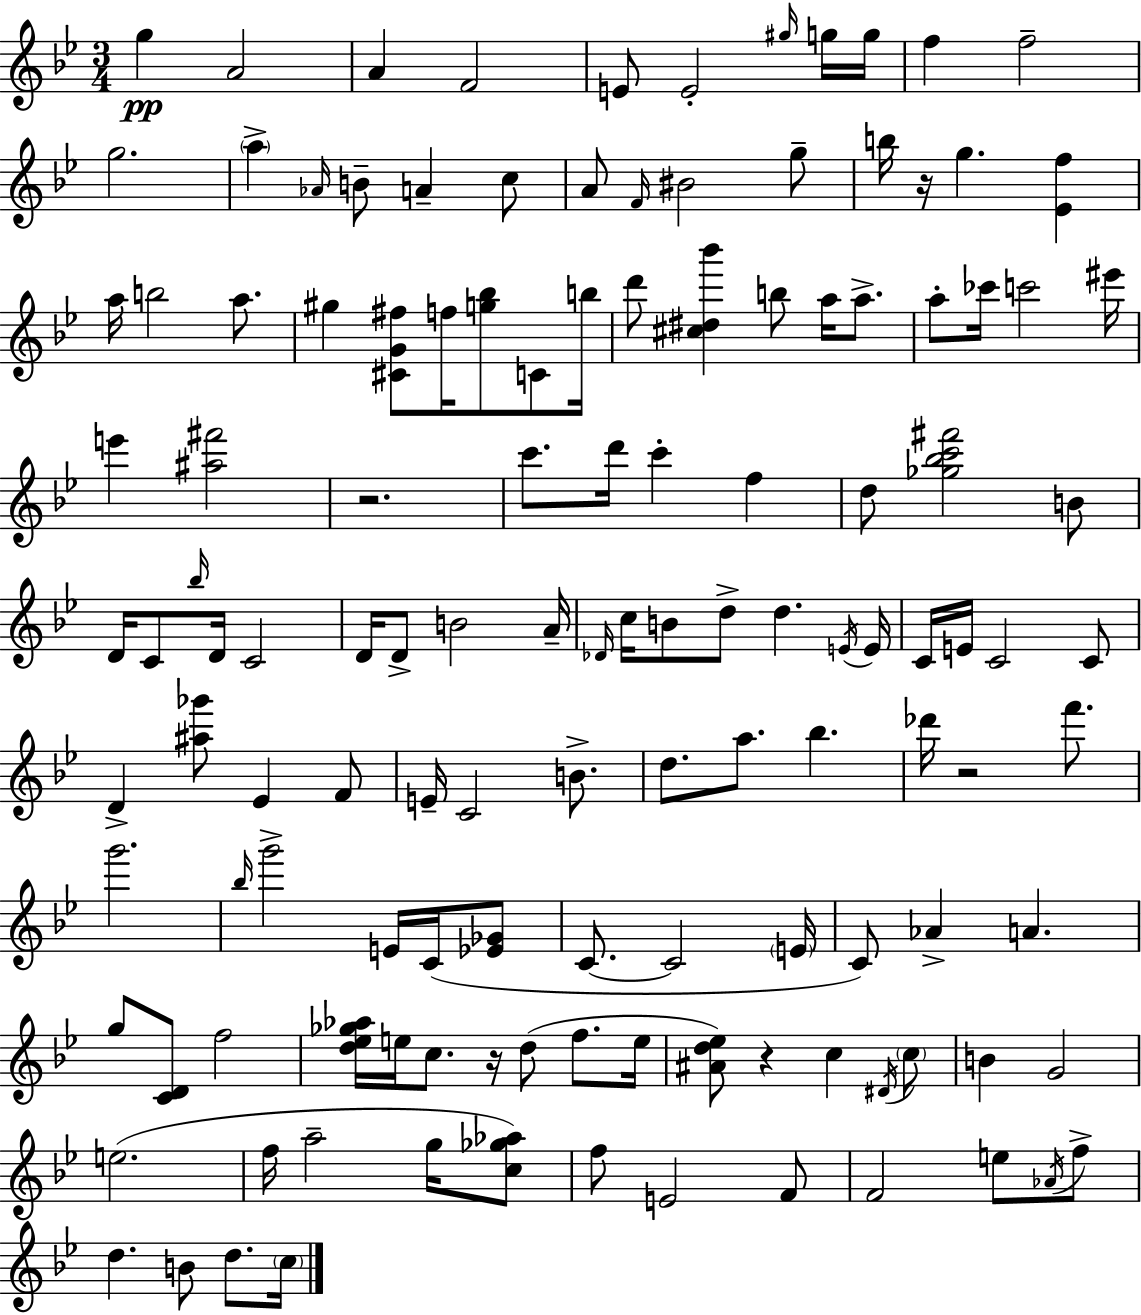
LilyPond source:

{
  \clef treble
  \numericTimeSignature
  \time 3/4
  \key g \minor
  g''4\pp a'2 | a'4 f'2 | e'8 e'2-. \grace { gis''16 } g''16 g''16 | f''4 f''2-- | \break g''2. | \parenthesize a''4-> \grace { aes'16 } b'8-- a'4-- c''8 | a'8 \grace { f'16 } bis'2 g''8-- | b''16 r16 g''4. <ees' f''>4 | \break a''16 b''2 a''8. | gis''4 <cis' g' fis''>8 f''16 <g'' bes''>8 c'8 b''16 | d'''8 <cis'' dis'' bes'''>4 b''8 a''16 a''8.-> | a''8-. ces'''16 c'''2 eis'''16 | \break e'''4 <ais'' fis'''>2 | r2. | c'''8. d'''16 c'''4-. f''4 | d''8 <ges'' bes'' c''' fis'''>2 b'8 | \break d'16 c'8 \grace { bes''16 } d'16 c'2 | d'16 d'8-> b'2 a'16-- | \grace { des'16 } c''16 b'8 d''8-> d''4. \acciaccatura { e'16 } e'16 | c'16 e'16 c'2 c'8 | \break d'4-> <ais'' ges'''>8 ees'4 f'8 | e'16-- c'2 b'8.-> | d''8. a''8. bes''4. | des'''16 r2 f'''8. | \break g'''2. | \grace { bes''16 } g'''2-> e'16 c'16( <ees' ges'>8 | c'8.~ c'2 \parenthesize e'16 | c'8) aes'4-> a'4. | \break g''8 <c' d'>8 f''2 | <d'' ees'' ges'' aes''>16 e''16 c''8. r16 d''8( f''8. e''16 | <ais' d'' ees''>8) r4 c''4 \acciaccatura { dis'16 } \parenthesize c''8 | b'4 g'2 | \break e''2.( | f''16 a''2-- g''16 <c'' ges'' aes''>8) | f''8 e'2 f'8 | f'2 e''8 \acciaccatura { aes'16 } f''8-> | \break d''4. b'8 d''8. \parenthesize c''16 | \bar "|."
}